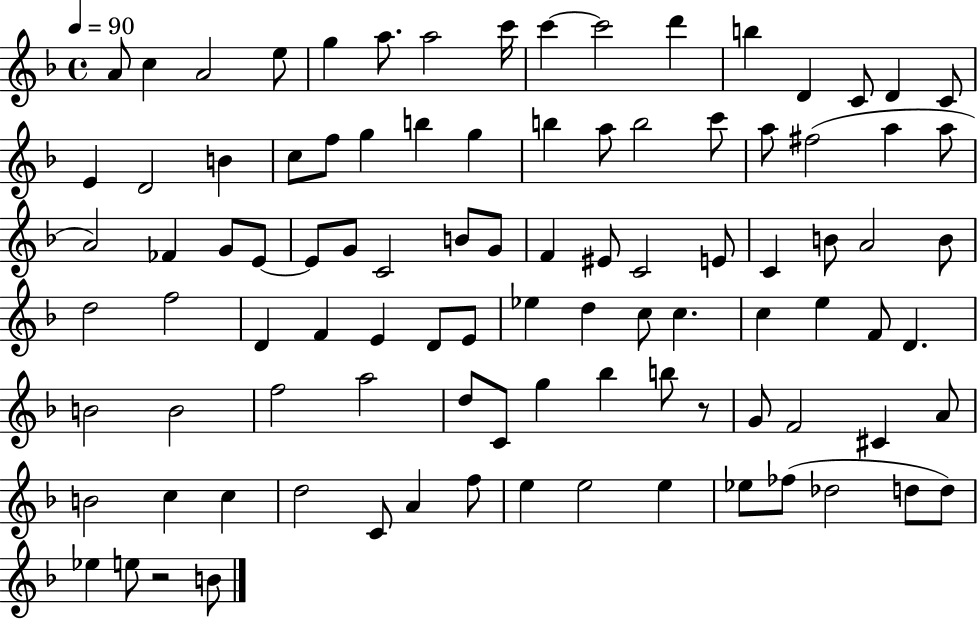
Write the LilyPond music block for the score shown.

{
  \clef treble
  \time 4/4
  \defaultTimeSignature
  \key f \major
  \tempo 4 = 90
  a'8 c''4 a'2 e''8 | g''4 a''8. a''2 c'''16 | c'''4~ c'''2 d'''4 | b''4 d'4 c'8 d'4 c'8 | \break e'4 d'2 b'4 | c''8 f''8 g''4 b''4 g''4 | b''4 a''8 b''2 c'''8 | a''8 fis''2( a''4 a''8 | \break a'2) fes'4 g'8 e'8~ | e'8 g'8 c'2 b'8 g'8 | f'4 eis'8 c'2 e'8 | c'4 b'8 a'2 b'8 | \break d''2 f''2 | d'4 f'4 e'4 d'8 e'8 | ees''4 d''4 c''8 c''4. | c''4 e''4 f'8 d'4. | \break b'2 b'2 | f''2 a''2 | d''8 c'8 g''4 bes''4 b''8 r8 | g'8 f'2 cis'4 a'8 | \break b'2 c''4 c''4 | d''2 c'8 a'4 f''8 | e''4 e''2 e''4 | ees''8 fes''8( des''2 d''8 d''8) | \break ees''4 e''8 r2 b'8 | \bar "|."
}